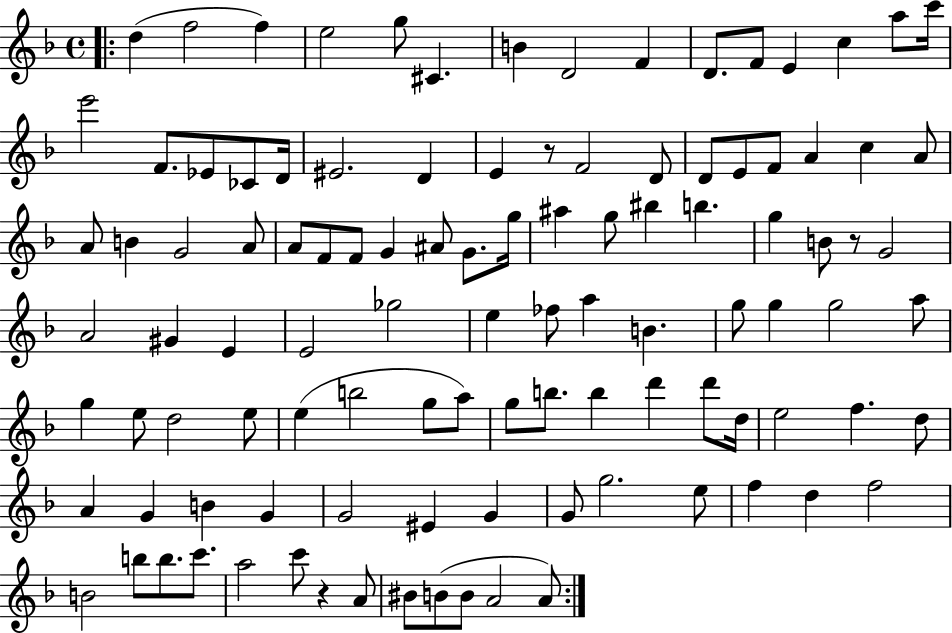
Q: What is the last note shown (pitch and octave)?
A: A4